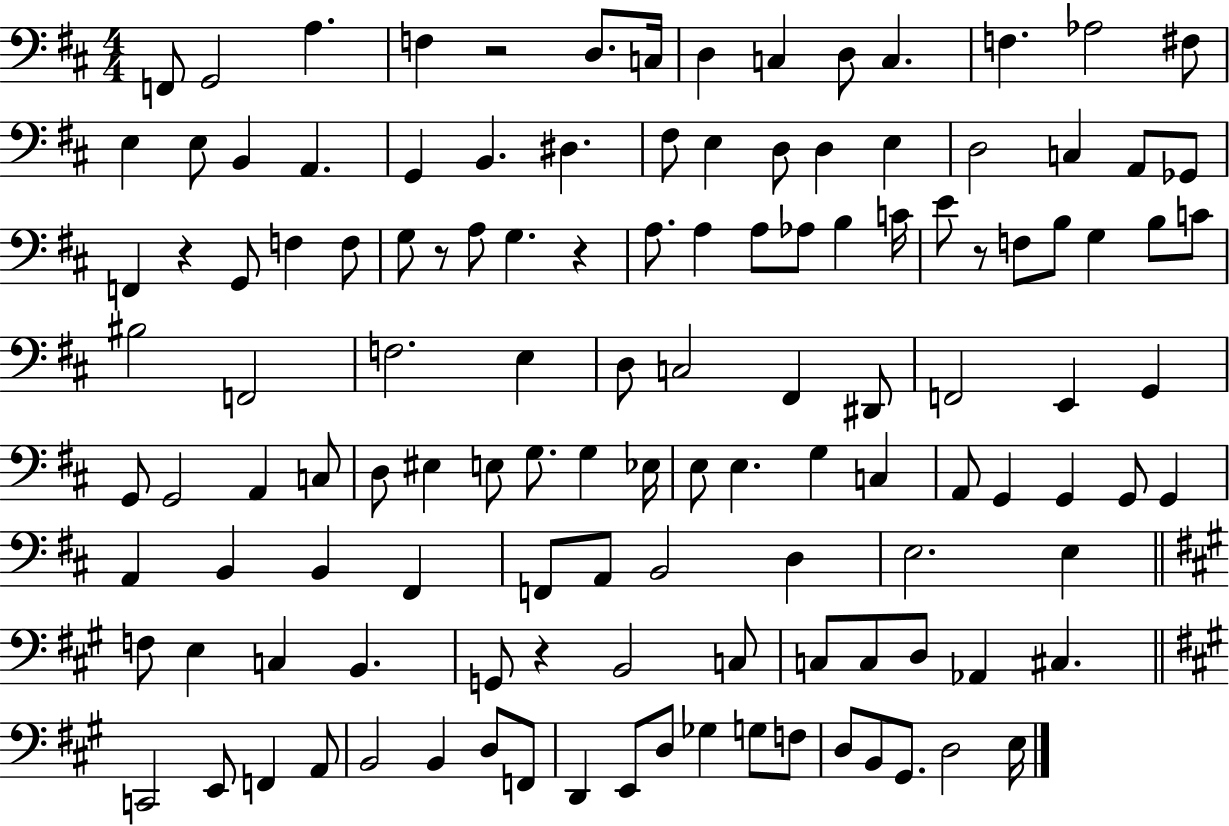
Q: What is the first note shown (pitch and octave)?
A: F2